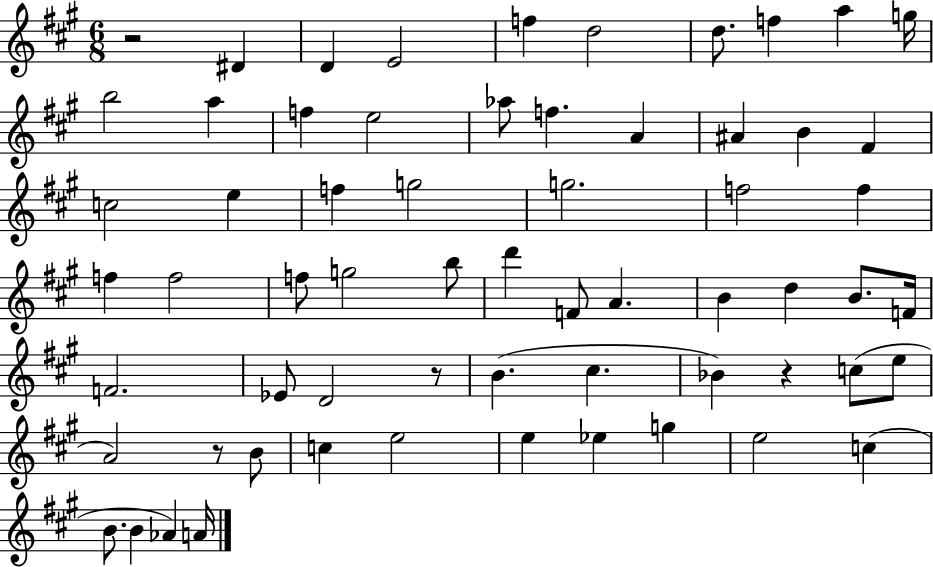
{
  \clef treble
  \numericTimeSignature
  \time 6/8
  \key a \major
  r2 dis'4 | d'4 e'2 | f''4 d''2 | d''8. f''4 a''4 g''16 | \break b''2 a''4 | f''4 e''2 | aes''8 f''4. a'4 | ais'4 b'4 fis'4 | \break c''2 e''4 | f''4 g''2 | g''2. | f''2 f''4 | \break f''4 f''2 | f''8 g''2 b''8 | d'''4 f'8 a'4. | b'4 d''4 b'8. f'16 | \break f'2. | ees'8 d'2 r8 | b'4.( cis''4. | bes'4) r4 c''8( e''8 | \break a'2) r8 b'8 | c''4 e''2 | e''4 ees''4 g''4 | e''2 c''4( | \break b'8. b'4 aes'4) a'16 | \bar "|."
}